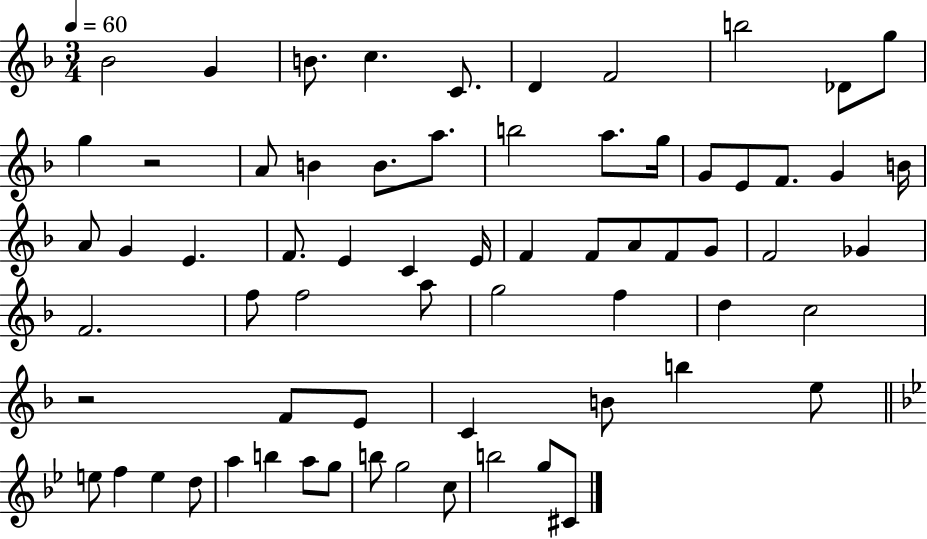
Bb4/h G4/q B4/e. C5/q. C4/e. D4/q F4/h B5/h Db4/e G5/e G5/q R/h A4/e B4/q B4/e. A5/e. B5/h A5/e. G5/s G4/e E4/e F4/e. G4/q B4/s A4/e G4/q E4/q. F4/e. E4/q C4/q E4/s F4/q F4/e A4/e F4/e G4/e F4/h Gb4/q F4/h. F5/e F5/h A5/e G5/h F5/q D5/q C5/h R/h F4/e E4/e C4/q B4/e B5/q E5/e E5/e F5/q E5/q D5/e A5/q B5/q A5/e G5/e B5/e G5/h C5/e B5/h G5/e C#4/e